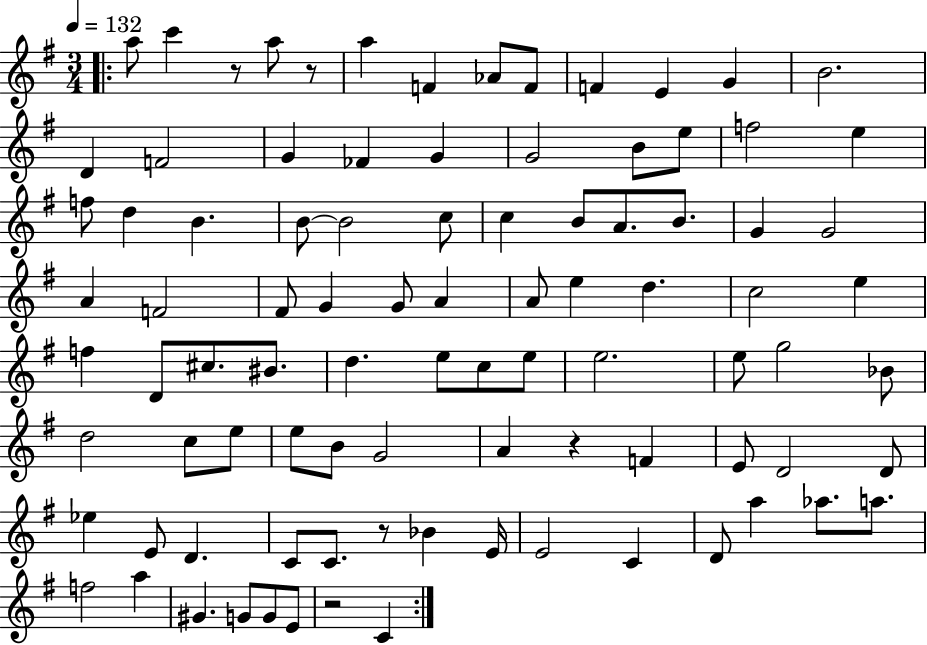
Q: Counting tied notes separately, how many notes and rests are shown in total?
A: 92